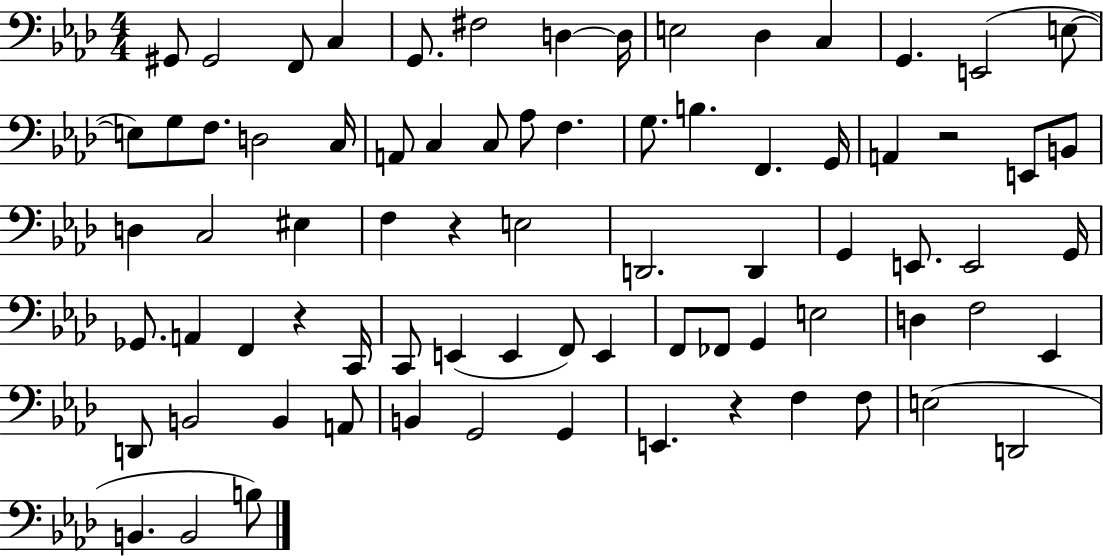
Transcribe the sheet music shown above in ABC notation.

X:1
T:
M:4/4
L:1/8
K:Ab clef=bass
^G,, ^G,,4 F,, C,2 | G,,3/2 ^F,4 =D,2- =D,/2 | =E,4 D,2 C,2 | G,,3 (=E,,4 =E,- |
=E,) G, F,3/2 =D,4 C,/2 | =A,, C,2 C, _A, F,3 | G,3/2 =B,3 F,,3 G,,/2 | =A,,2 z4 =E,, =B,, |
=D,2 C,4 ^E,2 | F,2 z2 =E,4 | =D,,6 =D,,2 | G,,2 =E,,3/2 =E,,4 G,,/2 |
_G,,3/2 =A,,2 F,,2 z2 C,,/2 | C,, (=E,,2 =E,,2 F,,) =E,,2 | F,, _F,, G,,2 =E,4 | =D,2 F,4 E,,2 |
=D,, =B,,4 =B,,2 =A,, | =B,,2 G,,4 G,,2 | =E,,3 z2 F,2 F, | (=E,4 =D,,4 |
=B,,3 =B,,4 =B,) |]